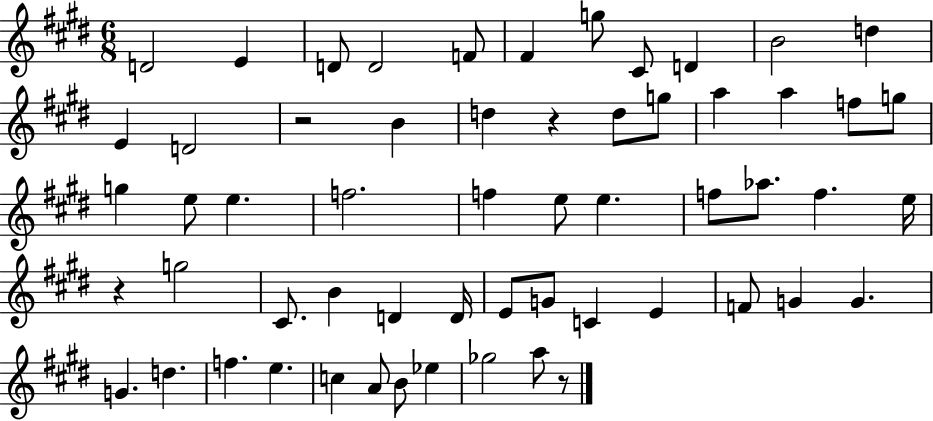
X:1
T:
M:6/8
L:1/8
K:E
=D4 E2 | =D =D4 =F | F2 =g C =D2 | B4 =d2 |
E2 =D4 | z4 B2 | =d2 z2 =d =g | a2 a2 =f =g |
=g2 e e3 | =f6 | =f2 e e3 | =f _a3/2 =f3 e/2 |
z2 =g4 | C3/2 B2 =D2 =D/2 | E =G =C2 E2 | =F =G2 =G3 |
=G3 =d3 | =f3 e3 | =c2 A B _e2 | _g4 a z |]